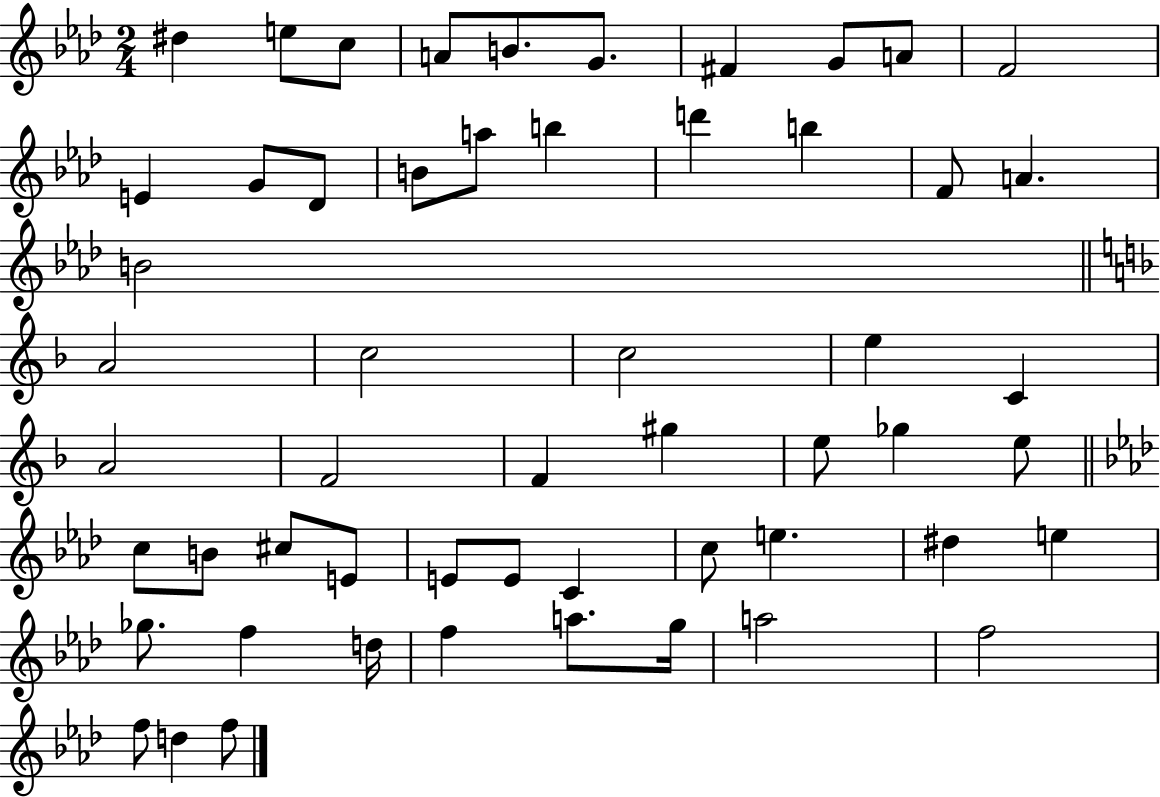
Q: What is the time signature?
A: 2/4